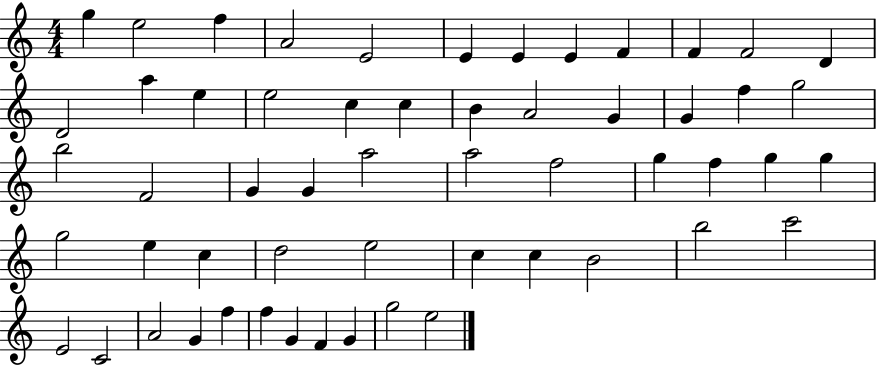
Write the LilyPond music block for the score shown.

{
  \clef treble
  \numericTimeSignature
  \time 4/4
  \key c \major
  g''4 e''2 f''4 | a'2 e'2 | e'4 e'4 e'4 f'4 | f'4 f'2 d'4 | \break d'2 a''4 e''4 | e''2 c''4 c''4 | b'4 a'2 g'4 | g'4 f''4 g''2 | \break b''2 f'2 | g'4 g'4 a''2 | a''2 f''2 | g''4 f''4 g''4 g''4 | \break g''2 e''4 c''4 | d''2 e''2 | c''4 c''4 b'2 | b''2 c'''2 | \break e'2 c'2 | a'2 g'4 f''4 | f''4 g'4 f'4 g'4 | g''2 e''2 | \break \bar "|."
}